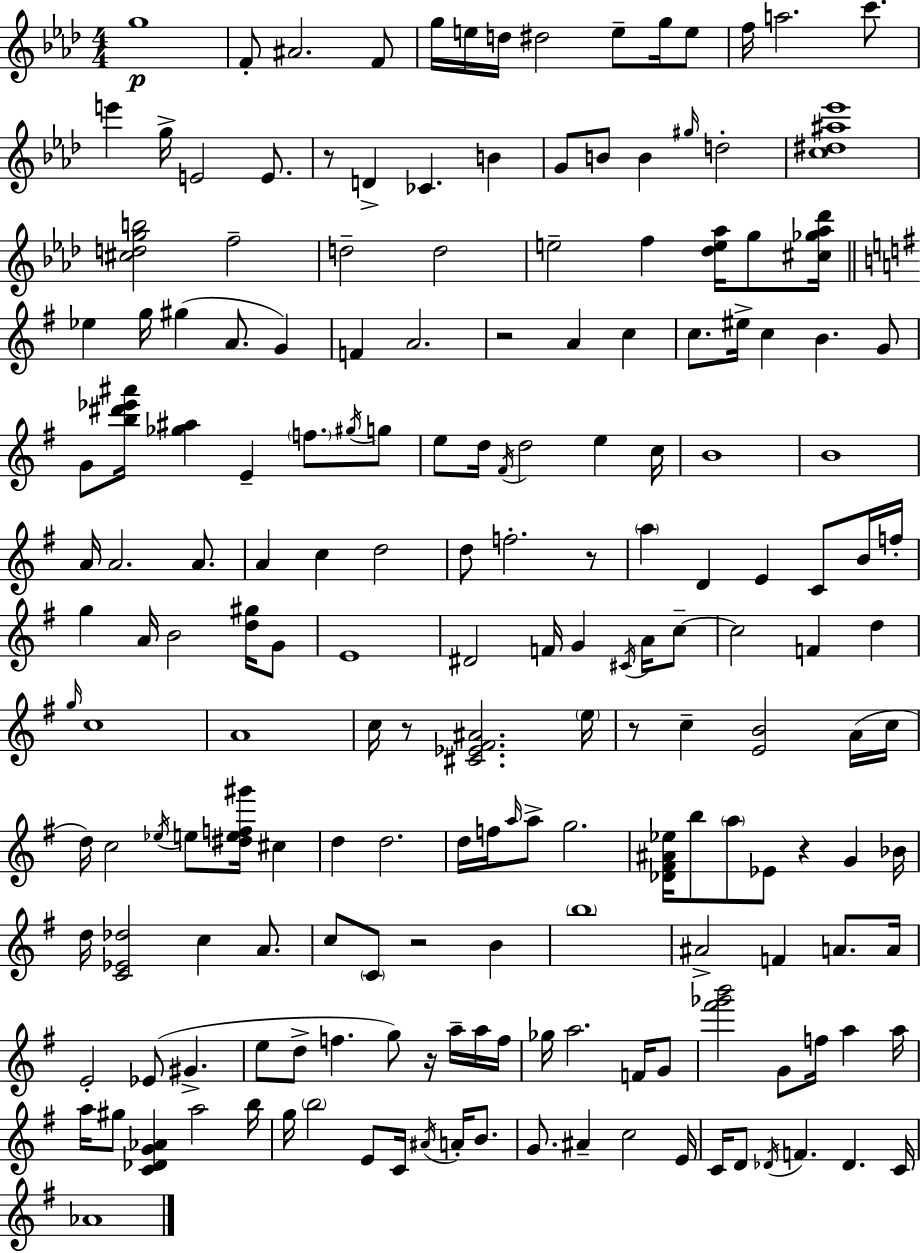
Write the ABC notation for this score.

X:1
T:
M:4/4
L:1/8
K:Ab
!p!g8 | .F ^A6 F | g/2 =e/2 =d/2 ^d4 !tenuto!=e g/2 =e | f/2 =a6 c'3/2 |
=e'2 !accent!g/2 =E4 =E3/2 | z !accent!=D2 _C3 =B2 | G =B =B2 {^g/2} .=d4 | [c^d^ae']8 |
[^c=dg=b]4 !tenuto!f4 | !tenuto!=d4 =d4 | !tenuto!=e4 f2 [d=ea]/2 g [^c_gad']/2 ||
K:G
_e2 g/2 (^g2 A3/2 =G2) | =F2 A6 | z4 A2 c2 | c3/2 !accent!^e/2 c2 B3 G |
G [b^d'_e'^a']/2 [_g^a]2 !tenuto!=E2 =f3/2 {/^g/2} =g | e d/2 {/F/2} d4 e2 c/2 | B8 | B8 |
A/2 A6 A3/2 | A2 c2 d4 | d .=f6 z | a2 D2 E2 C B/2 .=f/2 |
g2 A/2 B4 [d^g]/2 =G | E8 | ^D4 =F/2 G2 {/^C/2} A/2 !tenuto!=c- | c4 =F2 d2 |
{g/2} c8 | A8 | c/2 z [^C_EF^A]6 =e/2 | z !tenuto!c2 [EB]4 (A/2 c/2 |
d/2) c4 {/_e/2} =e [^d=e=f^g']/2 ^c2 | d2 d6 | d/2 =f/2 {a/2} !accent!a g6 | [_DF^A_e]/2 b =a _E z2 G2 _B/2 |
d/2 [C_E_d]4 c2 A3/2 | c C z4 B2 | b8 | !accent!^A4 =F2 =A3/2 =A/2 |
.E4 (_E !accent!^G3 | e !accent!d =f3 g) z/2 !tenuto!a/2 a/2 =f/2 | _g/2 a6 =F/2 =G | [f'_g'b']4 =G =f/2 a2 a/2 |
a/2 ^g [C_D=G_A]2 =a4 b/2 | g/2 b4 E C/2 {/^A/2} .=A/2 B3/2 | G3/2 !tenuto!^A2 c4 E/2 | C/2 D {/_D/2} =F3 _D3 C/2 |
_A8 |]